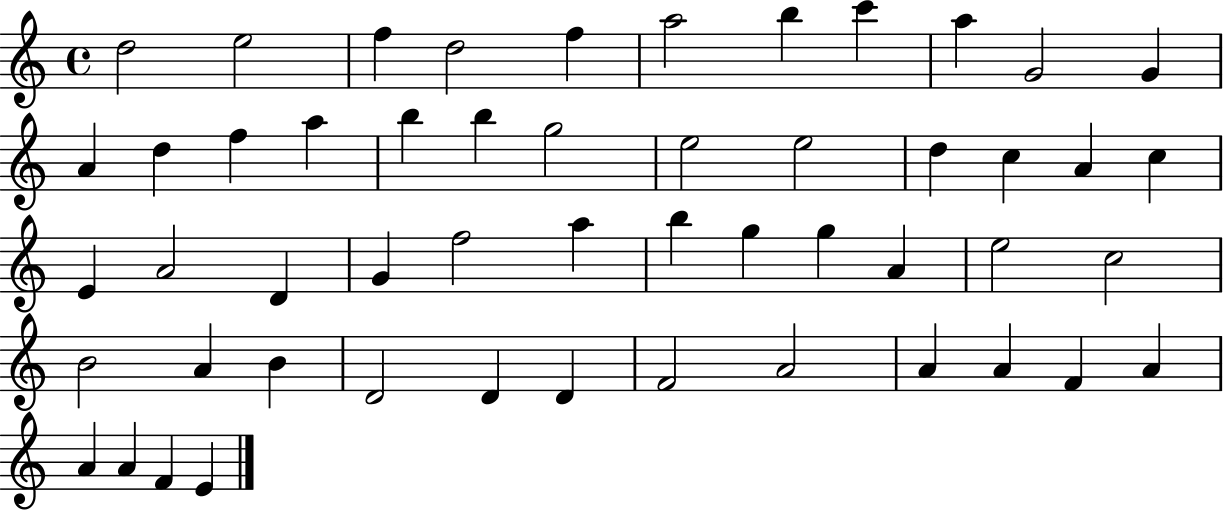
{
  \clef treble
  \time 4/4
  \defaultTimeSignature
  \key c \major
  d''2 e''2 | f''4 d''2 f''4 | a''2 b''4 c'''4 | a''4 g'2 g'4 | \break a'4 d''4 f''4 a''4 | b''4 b''4 g''2 | e''2 e''2 | d''4 c''4 a'4 c''4 | \break e'4 a'2 d'4 | g'4 f''2 a''4 | b''4 g''4 g''4 a'4 | e''2 c''2 | \break b'2 a'4 b'4 | d'2 d'4 d'4 | f'2 a'2 | a'4 a'4 f'4 a'4 | \break a'4 a'4 f'4 e'4 | \bar "|."
}